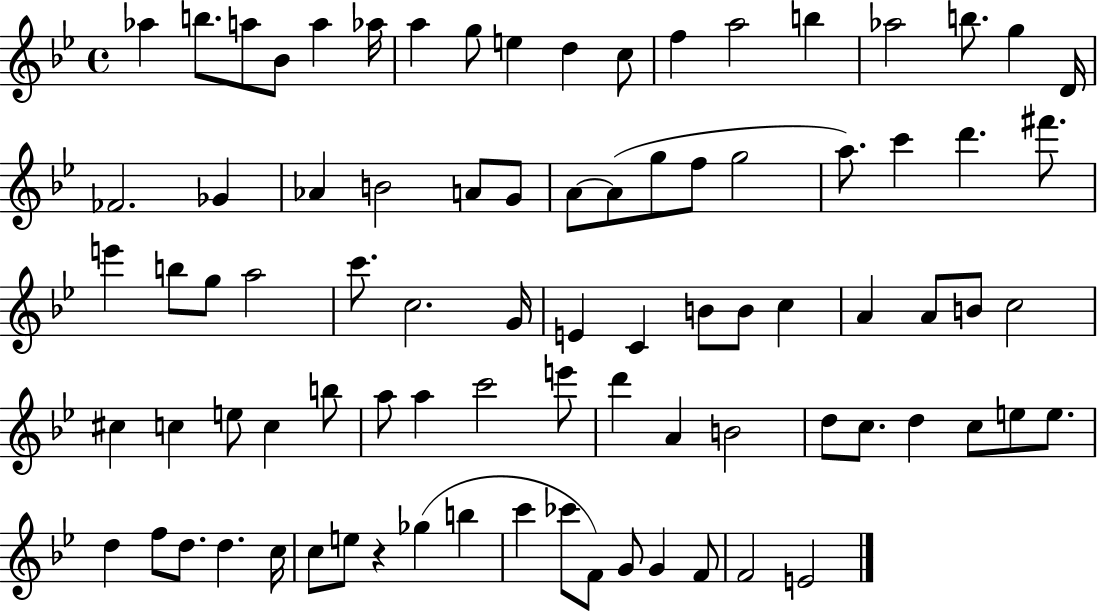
X:1
T:
M:C
L:1/8
K:Bb
_a2 =b3/2 =a _B =a2 _a/2 | a2 g =e2 d2 c | f2 a4 =b2 | _a4 =b3/2 g2 D/2 |
_F6 _G2 | _A2 =B4 =A G | A- (A g f g4 | a3/2) c'2 d'3 ^f'3/2 |
=e'2 =b g a4 | c'3/2 c6 G/2 | =E2 C2 =B =B c2 | A2 A =B c4 |
^c2 =c2 =e =c2 =b | a a2 c'4 =e' | d'2 A2 =B4 | d c3/2 d2 c =e =e3/2 |
d2 f d3/2 d3 c/2 | c =e z2 (_g2 =b2 | c'2 _c' F) G G2 F | F4 =E4 |]